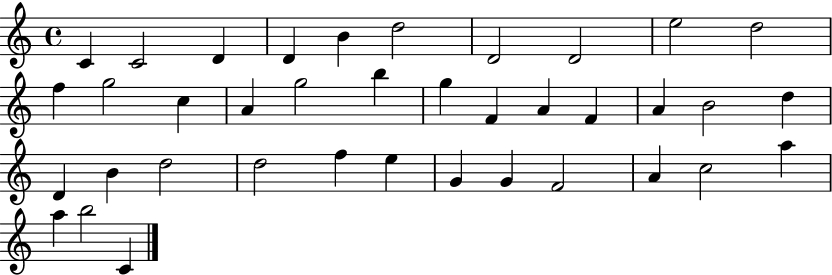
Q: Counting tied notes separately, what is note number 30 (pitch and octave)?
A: G4